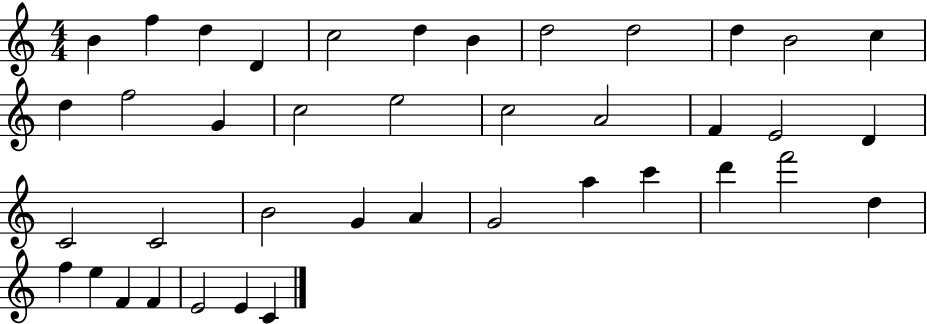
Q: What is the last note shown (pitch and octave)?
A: C4